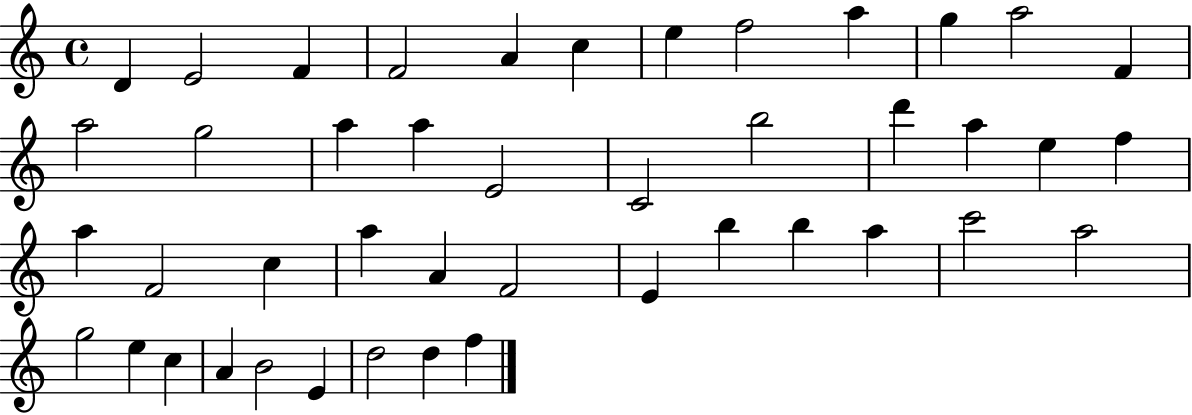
D4/q E4/h F4/q F4/h A4/q C5/q E5/q F5/h A5/q G5/q A5/h F4/q A5/h G5/h A5/q A5/q E4/h C4/h B5/h D6/q A5/q E5/q F5/q A5/q F4/h C5/q A5/q A4/q F4/h E4/q B5/q B5/q A5/q C6/h A5/h G5/h E5/q C5/q A4/q B4/h E4/q D5/h D5/q F5/q